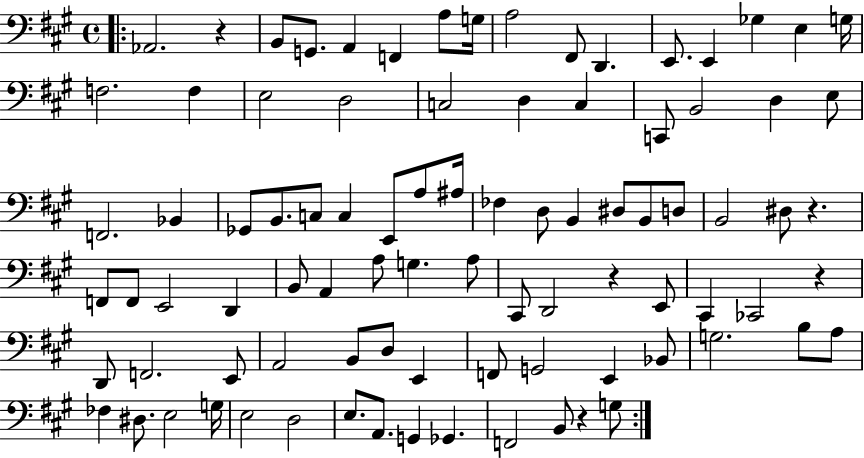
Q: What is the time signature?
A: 4/4